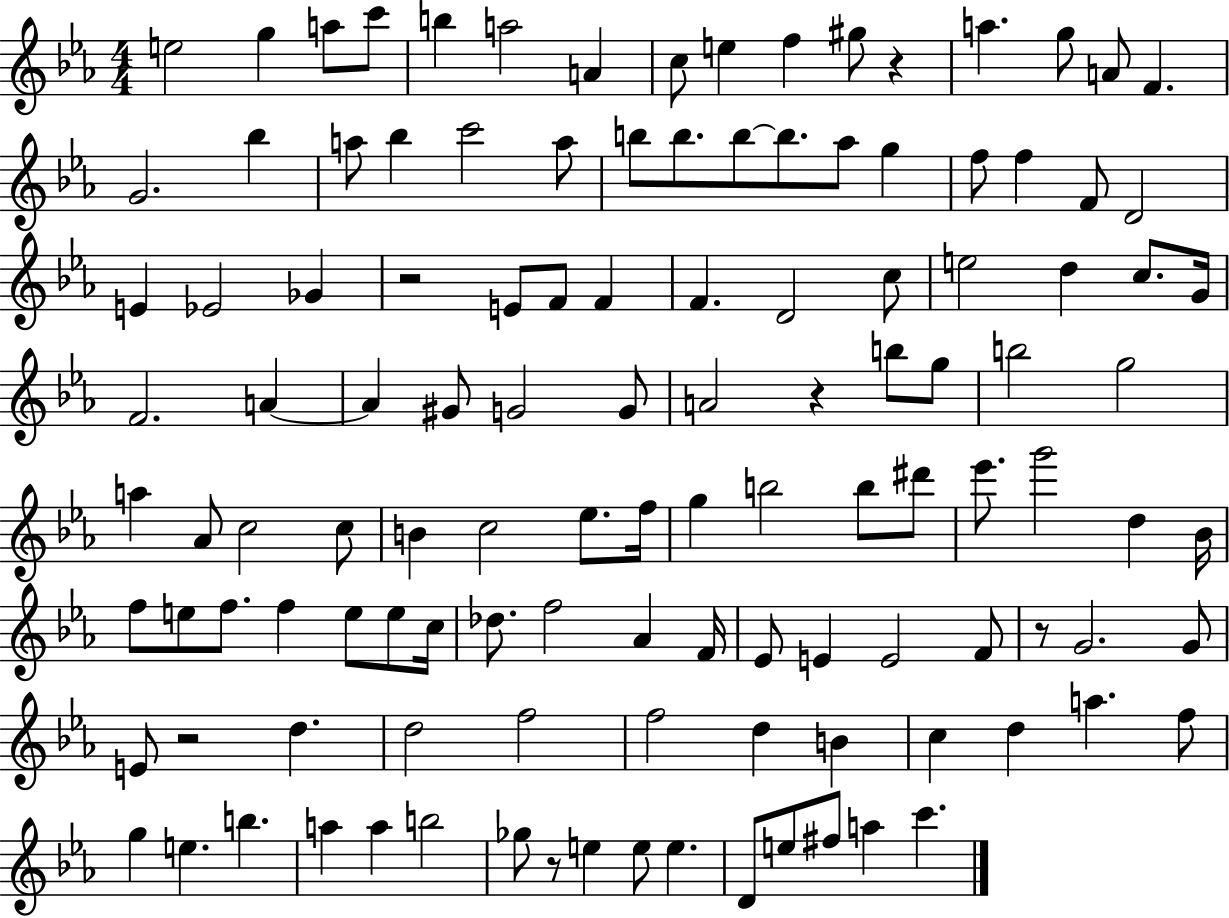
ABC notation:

X:1
T:
M:4/4
L:1/8
K:Eb
=e4 g2 =a c' | =b2 =a4 =A2 | c =e2 f2 ^g z2 | =a3 g =A F3 |
G6 b2 | =a b2 c'4 =a | =b =b3/2 =b- =b3/2 a g2 | f f2 F D4 |
=E2 _E4 _G2 | z4 =E F F2 | F3 D4 c | =e4 d2 c3/2 G/2 |
F6 =A2- | =A2 ^G =G4 =G | =A4 z2 =b g | =b4 g4 |
=a2 _A c4 c | =B2 c4 e3/2 f/2 | g2 =b4 =b ^d' | e'3/2 g'4 d2 B/2 |
f =e f3/2 f2 =e =e c/2 | _d3/2 f4 A2 F/2 | E =E2 =E4 F | z G6 G |
=E z4 d3 | d4 f4 | f4 d2 =B2 | c2 d2 =a3 f |
g2 =e3 =b3 | =a2 =a2 =b4 | _g z =e2 =e =e3 | D =e ^f =a2 c'3 |]